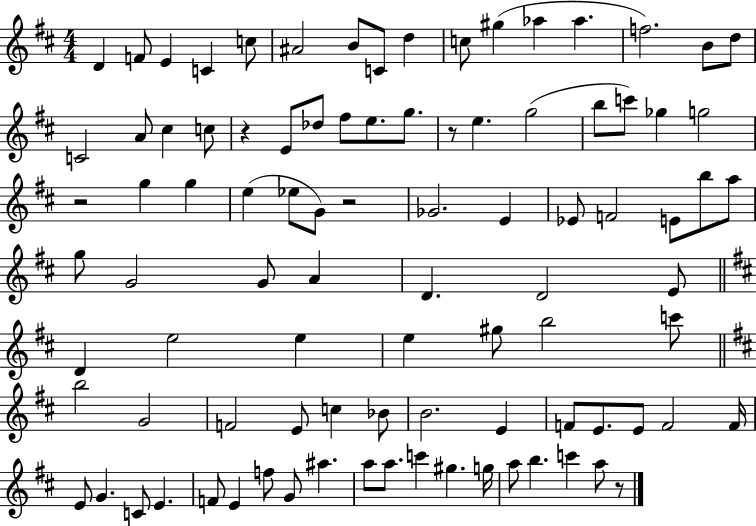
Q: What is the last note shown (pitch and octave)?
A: A5